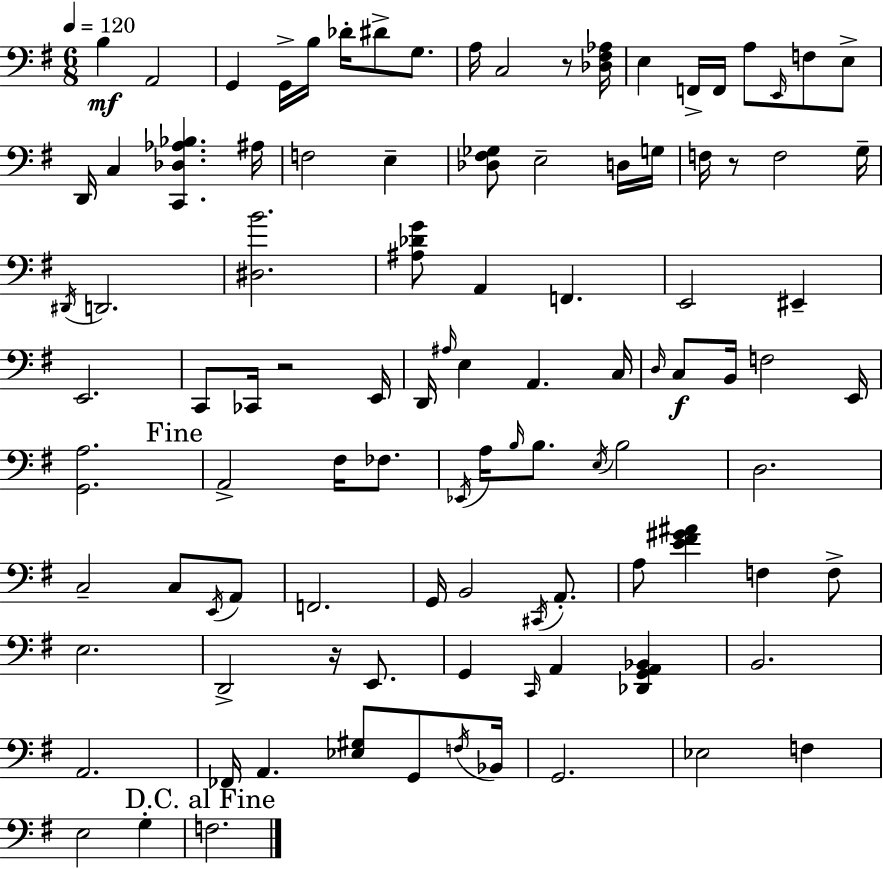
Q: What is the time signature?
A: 6/8